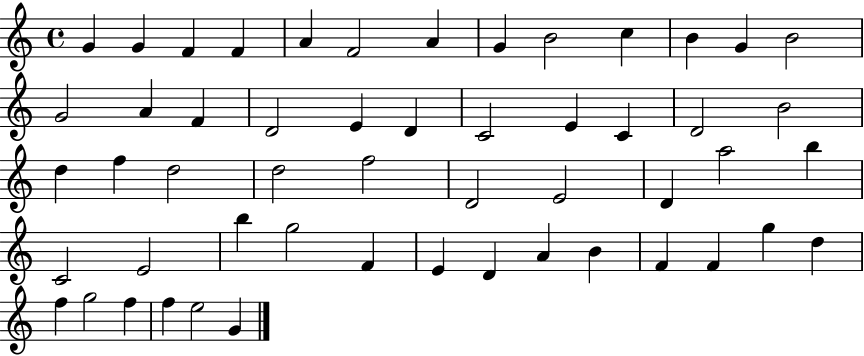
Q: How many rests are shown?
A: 0